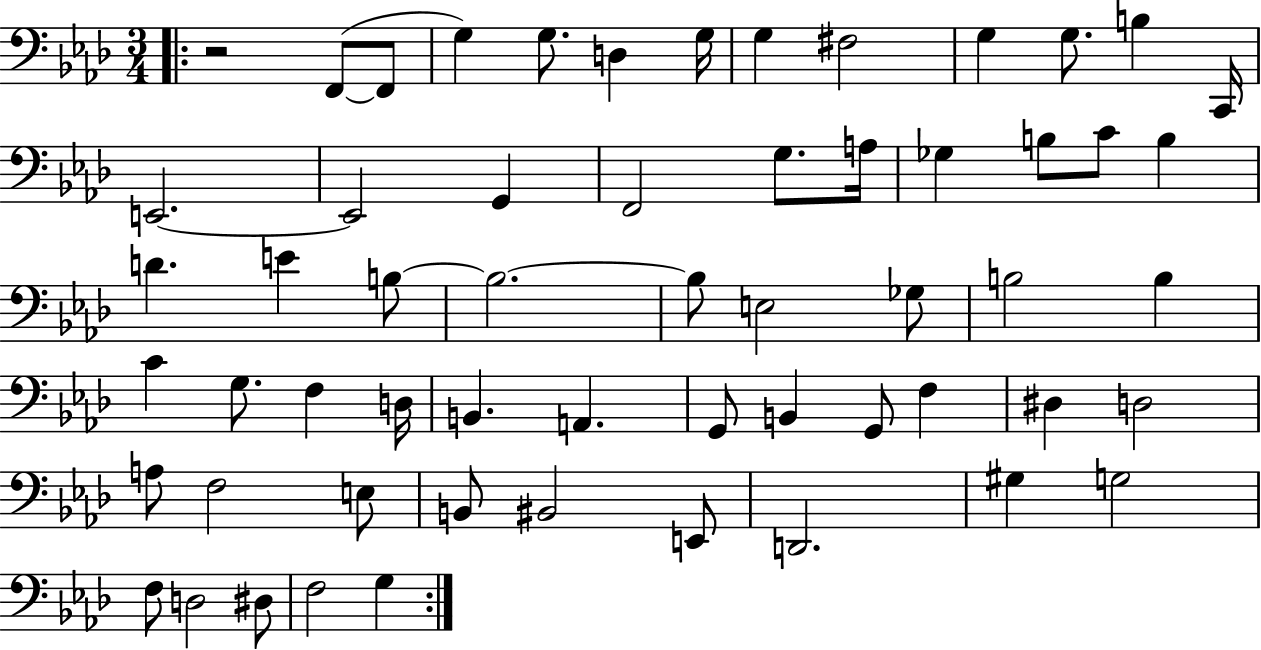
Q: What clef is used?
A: bass